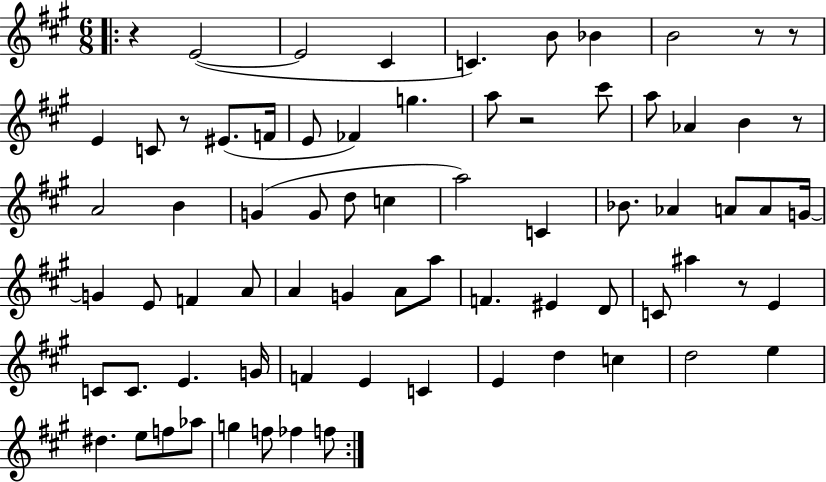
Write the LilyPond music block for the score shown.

{
  \clef treble
  \numericTimeSignature
  \time 6/8
  \key a \major
  \repeat volta 2 { \bar ".|:" r4 e'2~( | e'2 cis'4 | c'4.) b'8 bes'4 | b'2 r8 r8 | \break e'4 c'8 r8 eis'8.( f'16 | e'8 fes'4) g''4. | a''8 r2 cis'''8 | a''8 aes'4 b'4 r8 | \break a'2 b'4 | g'4( g'8 d''8 c''4 | a''2) c'4 | bes'8. aes'4 a'8 a'8 g'16~ | \break g'4 e'8 f'4 a'8 | a'4 g'4 a'8 a''8 | f'4. eis'4 d'8 | c'8 ais''4 r8 e'4 | \break c'8 c'8. e'4. g'16 | f'4 e'4 c'4 | e'4 d''4 c''4 | d''2 e''4 | \break dis''4. e''8 f''8 aes''8 | g''4 f''8 fes''4 f''8 | }
}